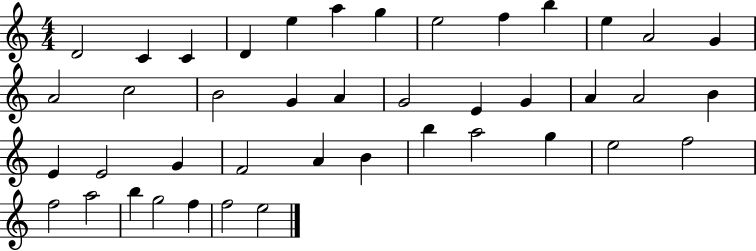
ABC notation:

X:1
T:
M:4/4
L:1/8
K:C
D4 C2 C2 | D2 e2 a2 g2 | e4 f2 b2 | e2 A4 G2 |
A4 c4 | B4 G2 A2 | G4 E2 G2 | A2 A4 B2 |
E2 E4 G2 | F4 A2 B2 | b2 a4 g2 | e4 f4 |
f4 a4 | b2 g4 f2 | f4 e4 |]